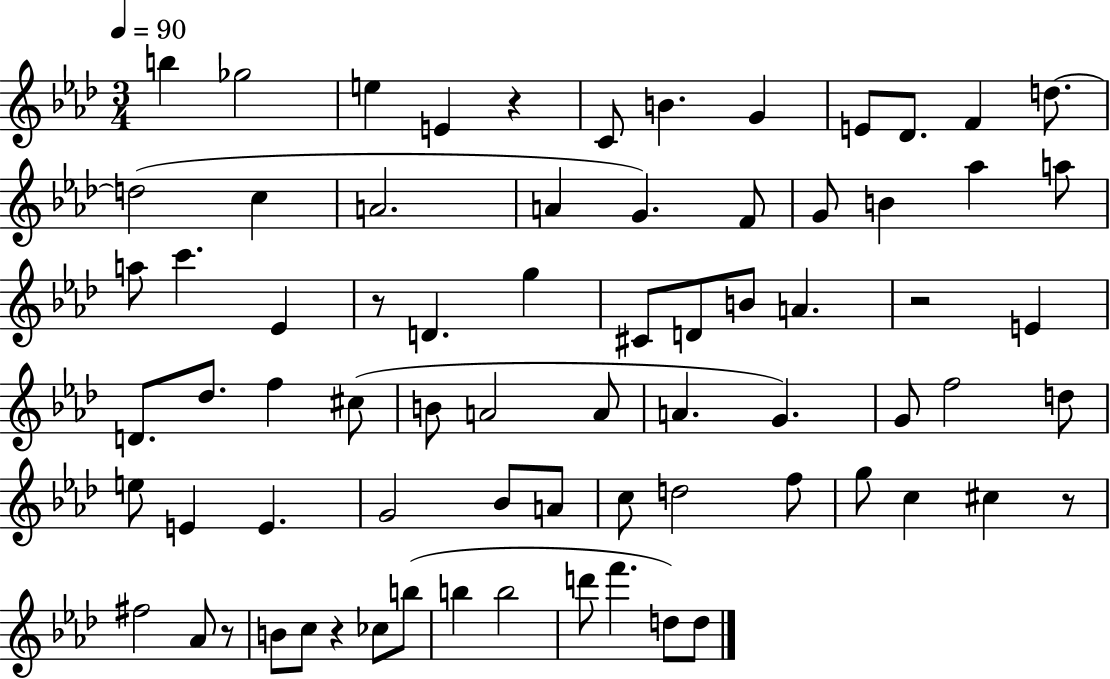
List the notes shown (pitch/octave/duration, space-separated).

B5/q Gb5/h E5/q E4/q R/q C4/e B4/q. G4/q E4/e Db4/e. F4/q D5/e. D5/h C5/q A4/h. A4/q G4/q. F4/e G4/e B4/q Ab5/q A5/e A5/e C6/q. Eb4/q R/e D4/q. G5/q C#4/e D4/e B4/e A4/q. R/h E4/q D4/e. Db5/e. F5/q C#5/e B4/e A4/h A4/e A4/q. G4/q. G4/e F5/h D5/e E5/e E4/q E4/q. G4/h Bb4/e A4/e C5/e D5/h F5/e G5/e C5/q C#5/q R/e F#5/h Ab4/e R/e B4/e C5/e R/q Cb5/e B5/e B5/q B5/h D6/e F6/q. D5/e D5/e